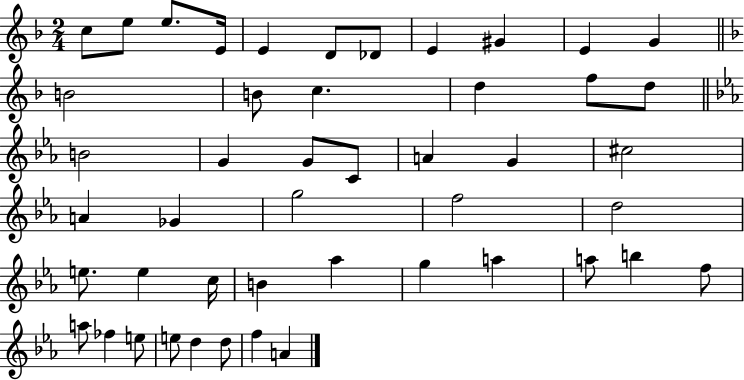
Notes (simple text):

C5/e E5/e E5/e. E4/s E4/q D4/e Db4/e E4/q G#4/q E4/q G4/q B4/h B4/e C5/q. D5/q F5/e D5/e B4/h G4/q G4/e C4/e A4/q G4/q C#5/h A4/q Gb4/q G5/h F5/h D5/h E5/e. E5/q C5/s B4/q Ab5/q G5/q A5/q A5/e B5/q F5/e A5/e Fb5/q E5/e E5/e D5/q D5/e F5/q A4/q